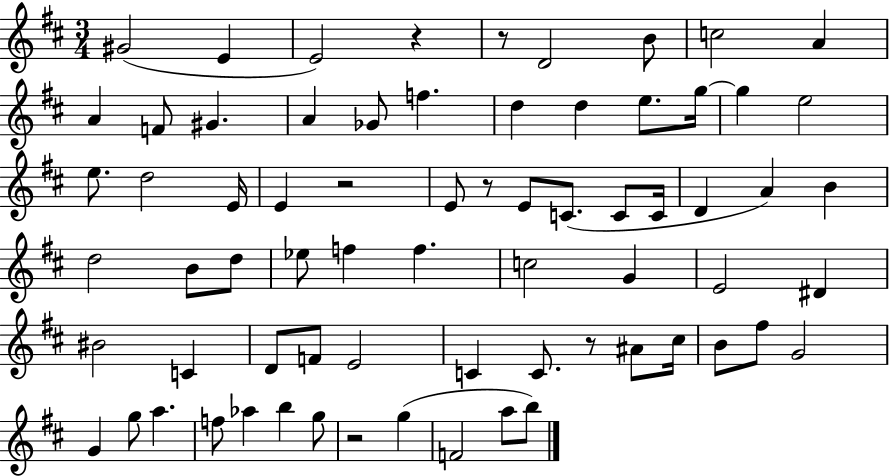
{
  \clef treble
  \numericTimeSignature
  \time 3/4
  \key d \major
  gis'2( e'4 | e'2) r4 | r8 d'2 b'8 | c''2 a'4 | \break a'4 f'8 gis'4. | a'4 ges'8 f''4. | d''4 d''4 e''8. g''16~ | g''4 e''2 | \break e''8. d''2 e'16 | e'4 r2 | e'8 r8 e'8 c'8.( c'8 c'16 | d'4 a'4) b'4 | \break d''2 b'8 d''8 | ees''8 f''4 f''4. | c''2 g'4 | e'2 dis'4 | \break bis'2 c'4 | d'8 f'8 e'2 | c'4 c'8. r8 ais'8 cis''16 | b'8 fis''8 g'2 | \break g'4 g''8 a''4. | f''8 aes''4 b''4 g''8 | r2 g''4( | f'2 a''8 b''8) | \break \bar "|."
}